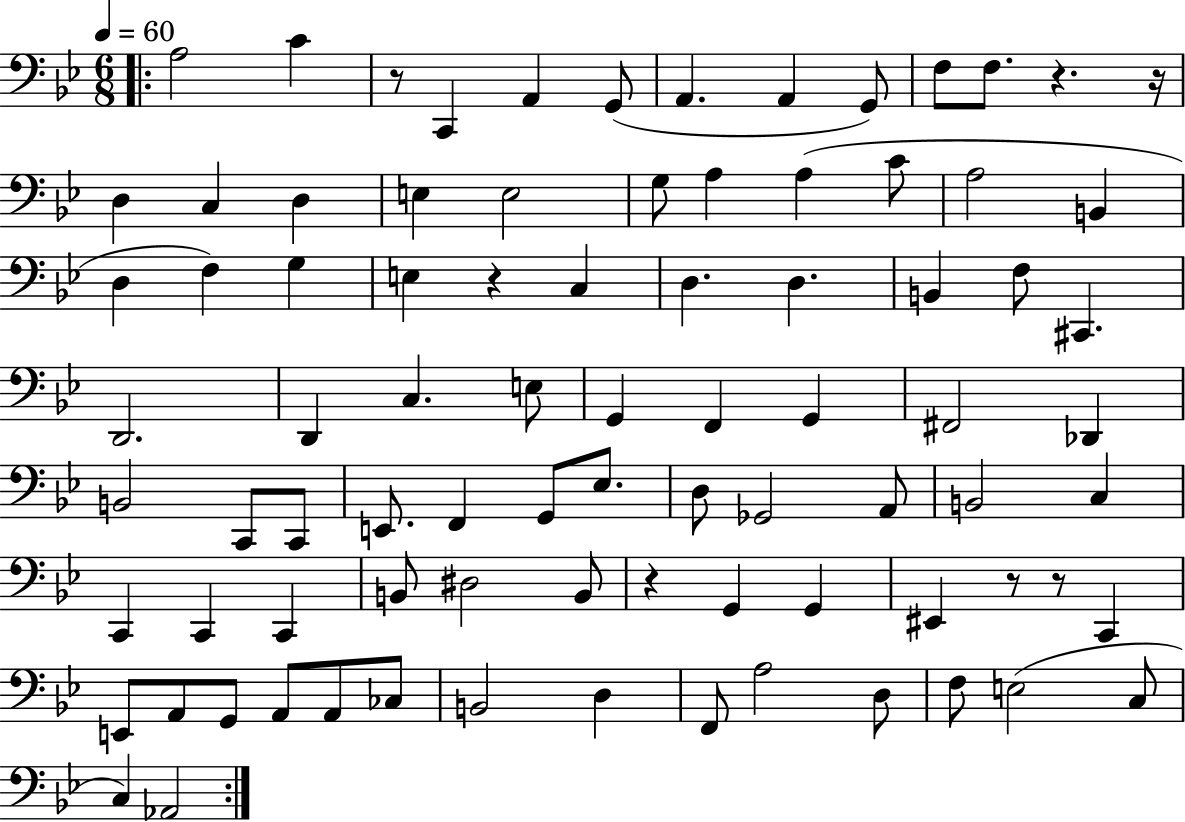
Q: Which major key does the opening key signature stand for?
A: Bb major